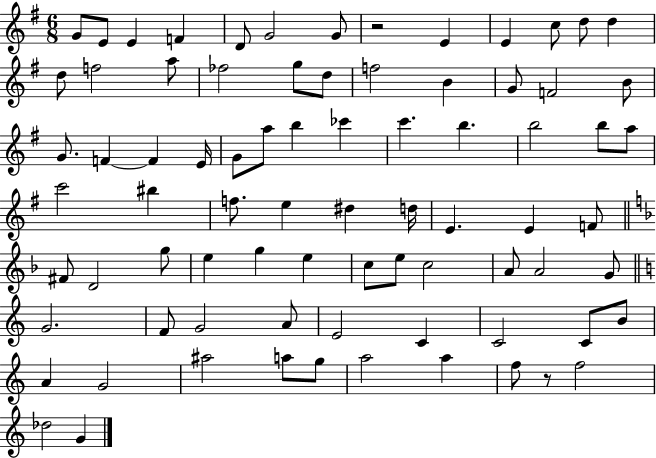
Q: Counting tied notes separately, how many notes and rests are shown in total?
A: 79